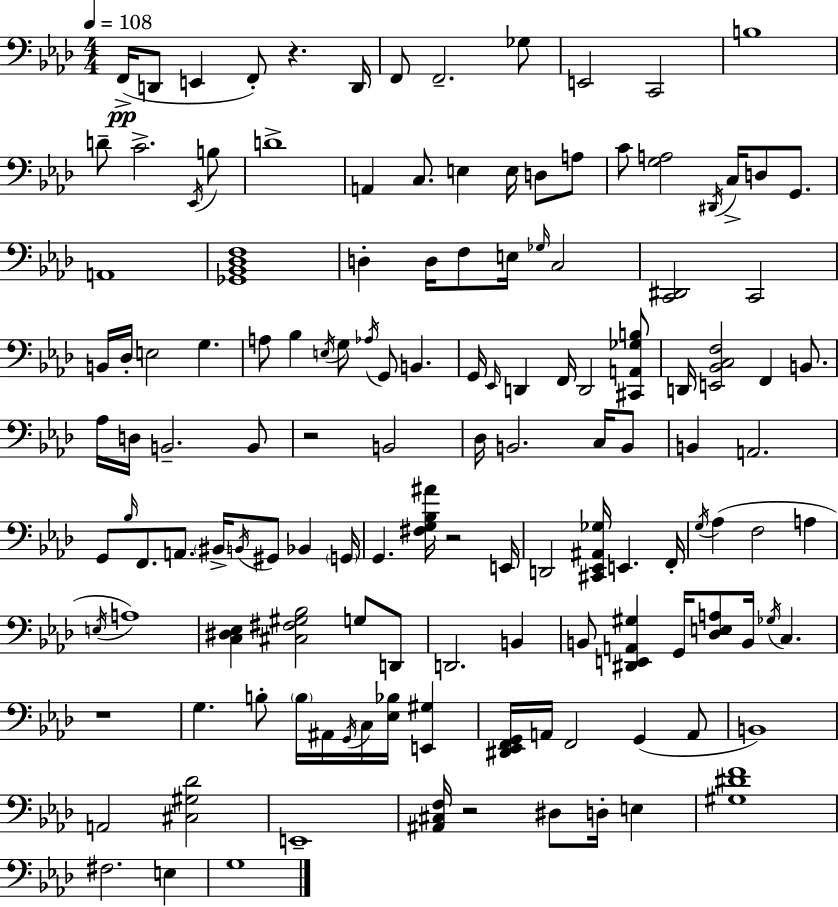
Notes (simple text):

F2/s D2/e E2/q F2/e R/q. D2/s F2/e F2/h. Gb3/e E2/h C2/h B3/w D4/e C4/h. {Eb2/s} B3/e D4/w A2/q C3/e. E3/q E3/s D3/e A3/e C4/e [G3,A3]/h {D#2/s} C3/s D3/e G2/e. A2/w [Gb2,Bb2,Db3,F3]/w D3/q D3/s F3/e E3/s {Gb3/s} C3/h [C2,D#2]/h C2/h B2/s Db3/s E3/h G3/q. A3/e Bb3/q {E3/s} G3/e {Ab3/s} G2/e B2/q. G2/s {Eb2/s} D2/q F2/s D2/h [C#2,A2,Gb3,B3]/e D2/s [E2,Bb2,C3,F3]/h F2/q B2/e. Ab3/s D3/s B2/h. B2/e R/h B2/h Db3/s B2/h. C3/s B2/e B2/q A2/h. G2/e {Bb3/s} F2/e. A2/e. B#2/s {B2/s} G#2/e Bb2/q G2/s G2/q. [F#3,G3,Bb3,A#4]/s R/h E2/s D2/h [C#2,Eb2,A#2,Gb3]/s E2/q. F2/s {G3/s} Ab3/q F3/h A3/q {E3/s} A3/w [C3,D#3,Eb3]/q [C#3,F#3,G#3,Bb3]/h G3/e D2/e D2/h. B2/q B2/e [D#2,E2,A2,G#3]/q G2/s [Db3,E3,A3]/e B2/s {Gb3/s} C3/q. R/w G3/q. B3/e B3/s A#2/s {G2/s} C3/s [Eb3,Bb3]/s [E2,G#3]/q [D#2,Eb2,F2,G2]/s A2/s F2/h G2/q A2/e B2/w A2/h [C#3,G#3,Db4]/h E2/w [A#2,C#3,F3]/s R/h D#3/e D3/s E3/q [G#3,D#4,F4]/w F#3/h. E3/q G3/w